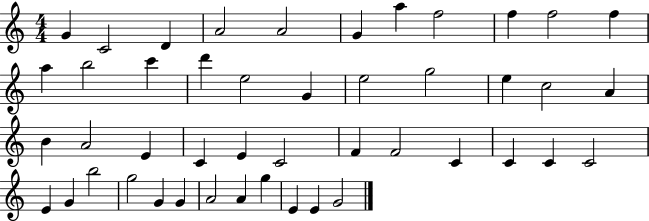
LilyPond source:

{
  \clef treble
  \numericTimeSignature
  \time 4/4
  \key c \major
  g'4 c'2 d'4 | a'2 a'2 | g'4 a''4 f''2 | f''4 f''2 f''4 | \break a''4 b''2 c'''4 | d'''4 e''2 g'4 | e''2 g''2 | e''4 c''2 a'4 | \break b'4 a'2 e'4 | c'4 e'4 c'2 | f'4 f'2 c'4 | c'4 c'4 c'2 | \break e'4 g'4 b''2 | g''2 g'4 g'4 | a'2 a'4 g''4 | e'4 e'4 g'2 | \break \bar "|."
}